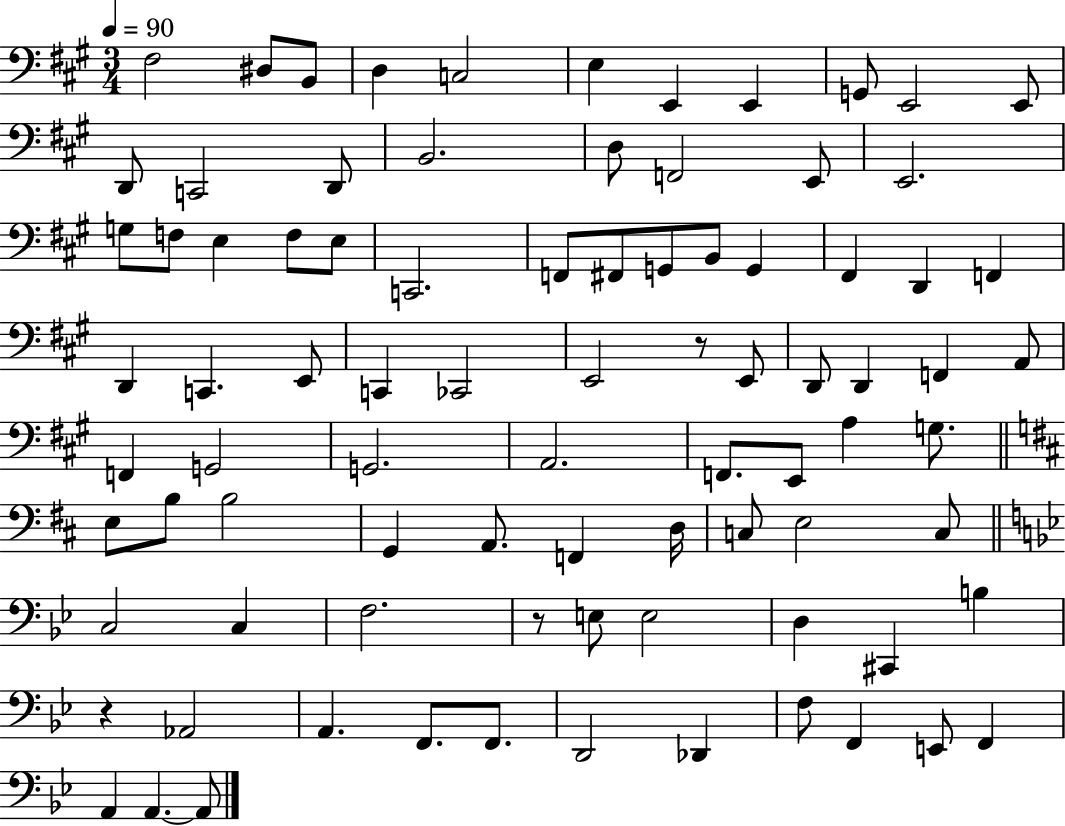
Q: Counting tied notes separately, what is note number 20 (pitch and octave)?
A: G3